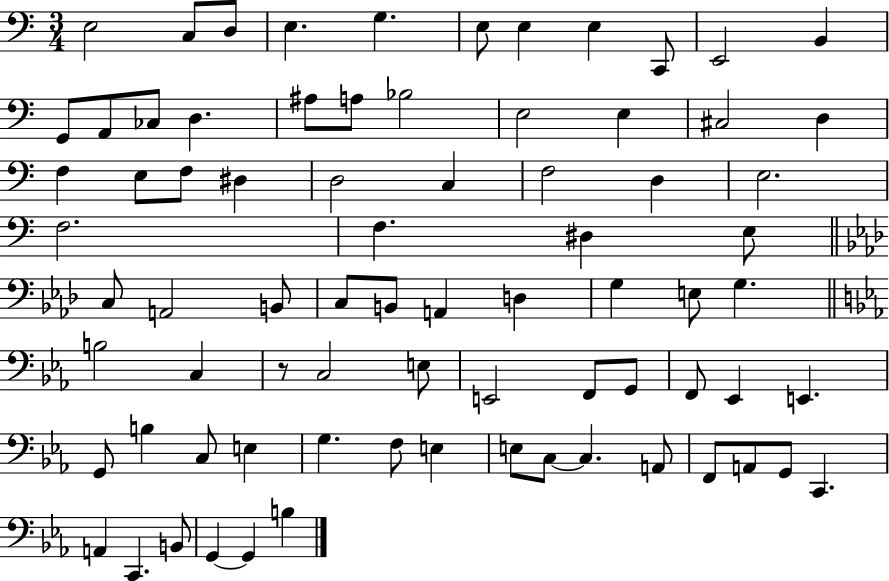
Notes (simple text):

E3/h C3/e D3/e E3/q. G3/q. E3/e E3/q E3/q C2/e E2/h B2/q G2/e A2/e Cb3/e D3/q. A#3/e A3/e Bb3/h E3/h E3/q C#3/h D3/q F3/q E3/e F3/e D#3/q D3/h C3/q F3/h D3/q E3/h. F3/h. F3/q. D#3/q E3/e C3/e A2/h B2/e C3/e B2/e A2/q D3/q G3/q E3/e G3/q. B3/h C3/q R/e C3/h E3/e E2/h F2/e G2/e F2/e Eb2/q E2/q. G2/e B3/q C3/e E3/q G3/q. F3/e E3/q E3/e C3/e C3/q. A2/e F2/e A2/e G2/e C2/q. A2/q C2/q. B2/e G2/q G2/q B3/q